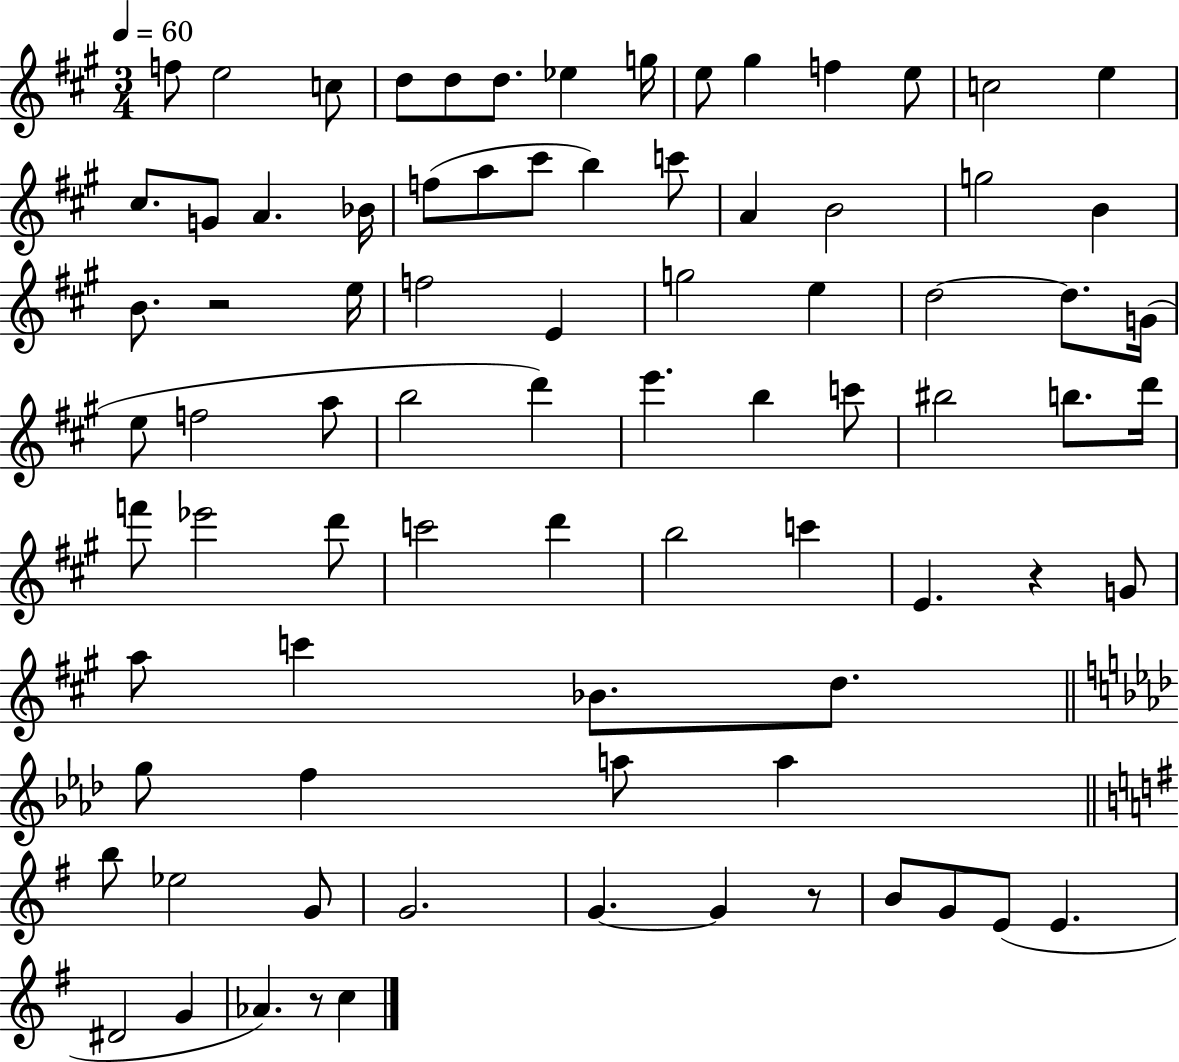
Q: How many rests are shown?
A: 4